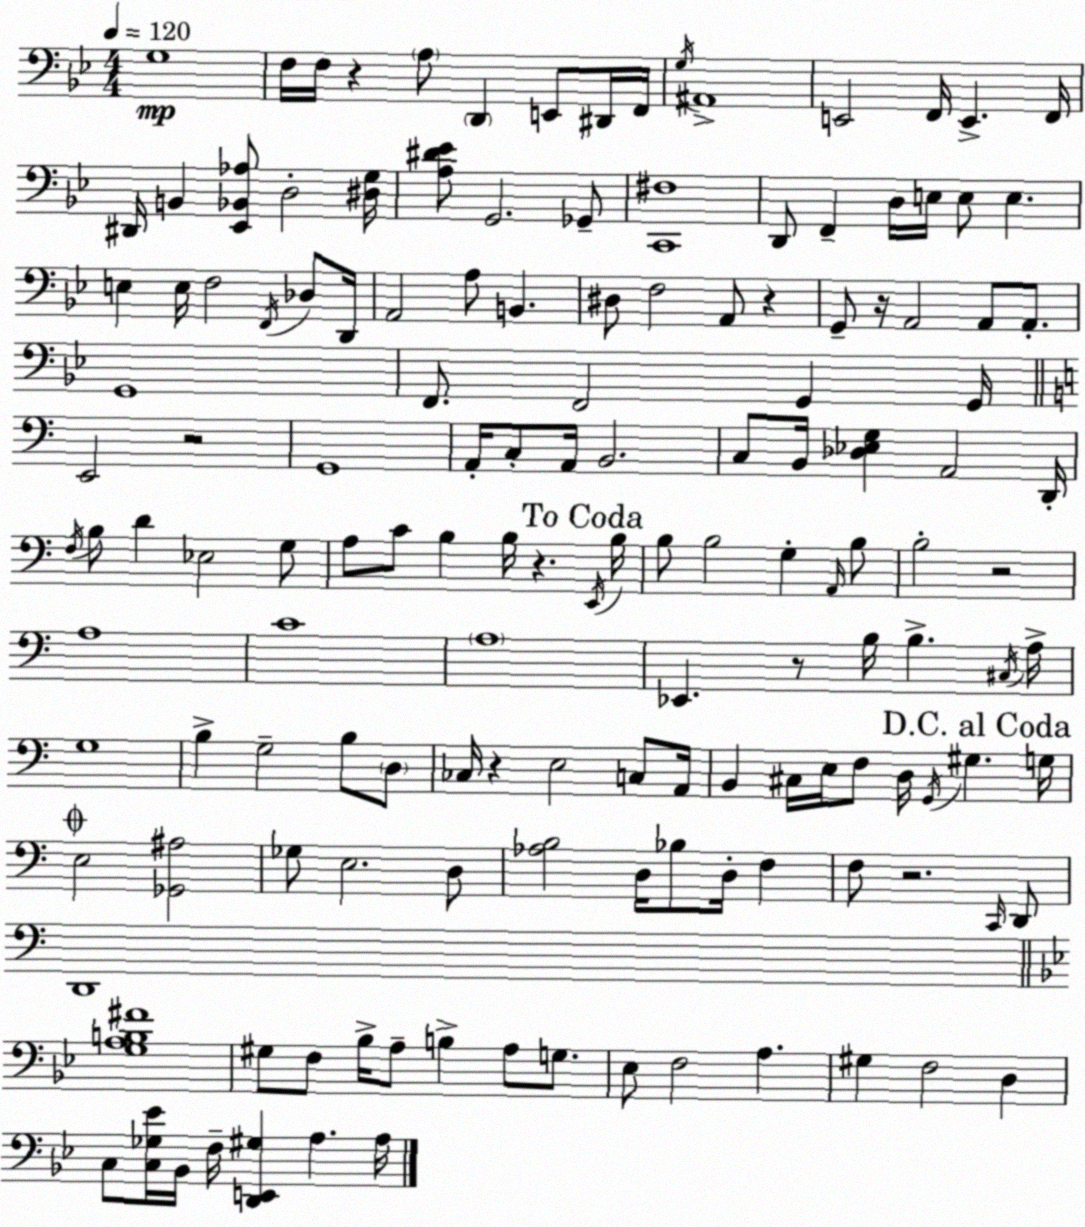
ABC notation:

X:1
T:
M:4/4
L:1/8
Q:1/4=120
K:Gm clef=bass
!mp!G,8 | F,/2 F,/2 z2 A, D,,2 =E,, ^D,,/2 F,,/2 | {/G,/2} !accent!^A,,8 | =E,,4 F,,/2 !accent!=E,,3 F,,/2 |
^D,,/2 =B,,2 [E,,_B,,_A,] .=D,4 [^D,G,]/2 | [A,^DE] G,,6 !tenuto!_G,, | [C,,^F,]8 | D,, !tenuto!F,,2 D,/2 =E,/2 =E, =E,3 |
=E,2 =E,/2 F,4 {/F,,/2} _D, =D,,/2 | A,,4 A, =B,,3 | ^D, F,4 A,, z2 | !tenuto!G,, z/2 A,,4 A,, .A,,3/2 |
G,,8 | F,,3/2 F,,4 G,,2 G,,/2 ||
K:C clef=bass
E,,4 z4 | G,,8 | .A,,/2 .C, A,,/2 B,,6 | C, B,,/2 [_D,_E,G,]2 A,,4 .=D,,/2 |
{/F,/2} B, D2 _E,4 G, | A, C B,2 B,/2 z3 {/E,,/2} B,/2 "^To Coda"| B, B,4 .G,2 {A,,/2} B, | .B,4 z4 |
A,8 | C8 | A,8 | _E,,3 z B,/2 !accent!B,3 {/^C,/2} !accent!A,/2 |
G,8 | !accent!B,2 !tenuto!G,4 B, D, | _C,/2 z2 E,4 =C, A,,/2 | B,,2 ^C,/2 E,/2 F, D,/2 {/G,,/2} ^G,3 =G,/2 "^D.C. al Coda"|
!coda!E,4 [_G,,^A,]4 | _G, E,6 D, | [_A,B,]4 D,/2 _B, .D,/2 F,2 | F, z6 {C,,/2} D,, |
D,,8 ||
K:Gm clef=bass
[G,A,=B,^F]8 | ^G, F, !accent!B,/2 !tenuto!A, !accent!=B,2 A, =G,3/2 | E, F,4 A,3 | ^G,2 F,4 D,2 |
C, [C,_G,E]/2 B,,/2 !tenuto!F,/2 [D,,=E,,^G,]2 A,3 A,/2 |]